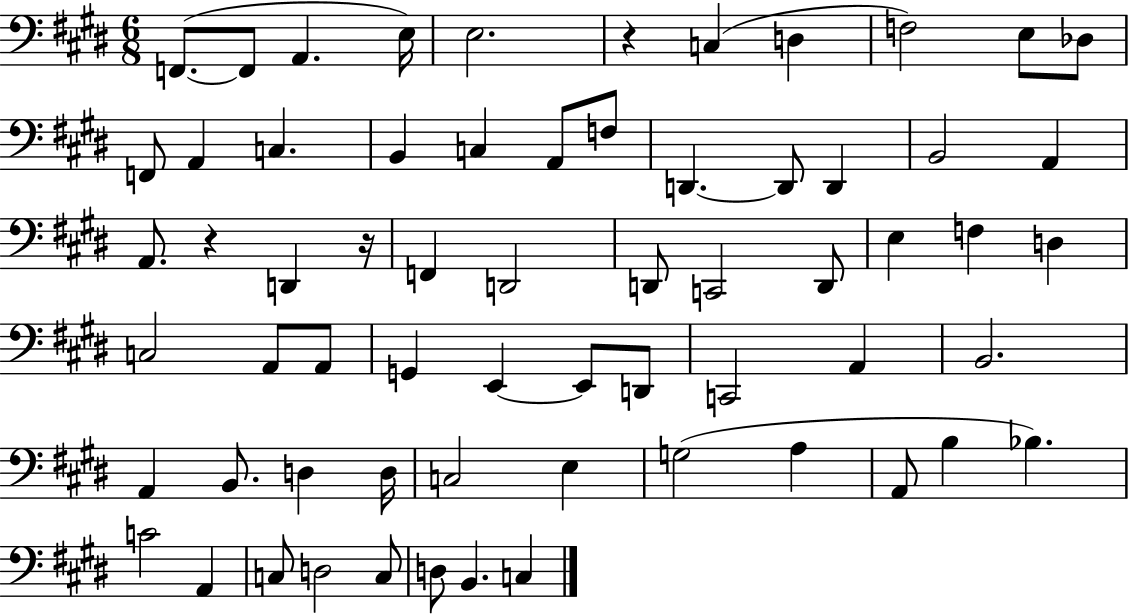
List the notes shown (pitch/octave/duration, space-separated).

F2/e. F2/e A2/q. E3/s E3/h. R/q C3/q D3/q F3/h E3/e Db3/e F2/e A2/q C3/q. B2/q C3/q A2/e F3/e D2/q. D2/e D2/q B2/h A2/q A2/e. R/q D2/q R/s F2/q D2/h D2/e C2/h D2/e E3/q F3/q D3/q C3/h A2/e A2/e G2/q E2/q E2/e D2/e C2/h A2/q B2/h. A2/q B2/e. D3/q D3/s C3/h E3/q G3/h A3/q A2/e B3/q Bb3/q. C4/h A2/q C3/e D3/h C3/e D3/e B2/q. C3/q